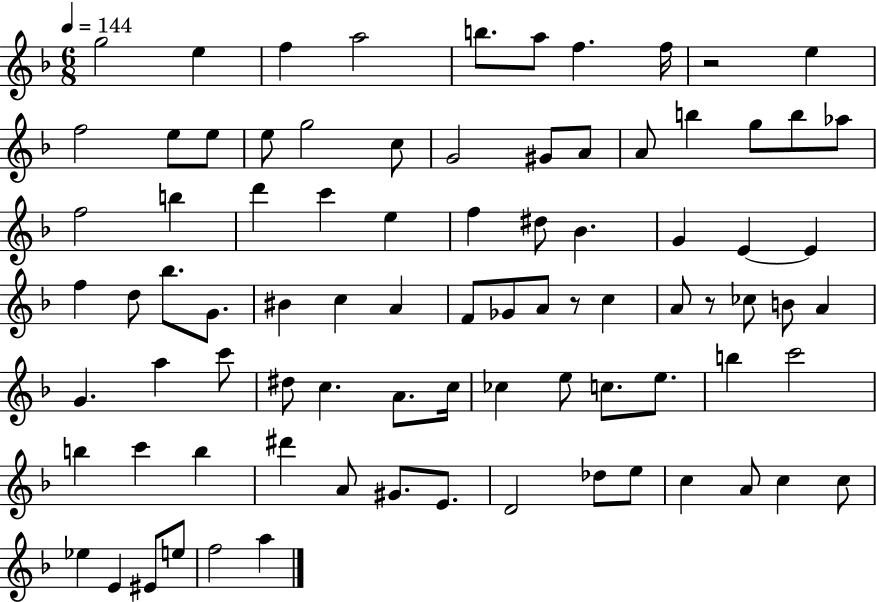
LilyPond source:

{
  \clef treble
  \numericTimeSignature
  \time 6/8
  \key f \major
  \tempo 4 = 144
  g''2 e''4 | f''4 a''2 | b''8. a''8 f''4. f''16 | r2 e''4 | \break f''2 e''8 e''8 | e''8 g''2 c''8 | g'2 gis'8 a'8 | a'8 b''4 g''8 b''8 aes''8 | \break f''2 b''4 | d'''4 c'''4 e''4 | f''4 dis''8 bes'4. | g'4 e'4~ e'4 | \break f''4 d''8 bes''8. g'8. | bis'4 c''4 a'4 | f'8 ges'8 a'8 r8 c''4 | a'8 r8 ces''8 b'8 a'4 | \break g'4. a''4 c'''8 | dis''8 c''4. a'8. c''16 | ces''4 e''8 c''8. e''8. | b''4 c'''2 | \break b''4 c'''4 b''4 | dis'''4 a'8 gis'8. e'8. | d'2 des''8 e''8 | c''4 a'8 c''4 c''8 | \break ees''4 e'4 eis'8 e''8 | f''2 a''4 | \bar "|."
}